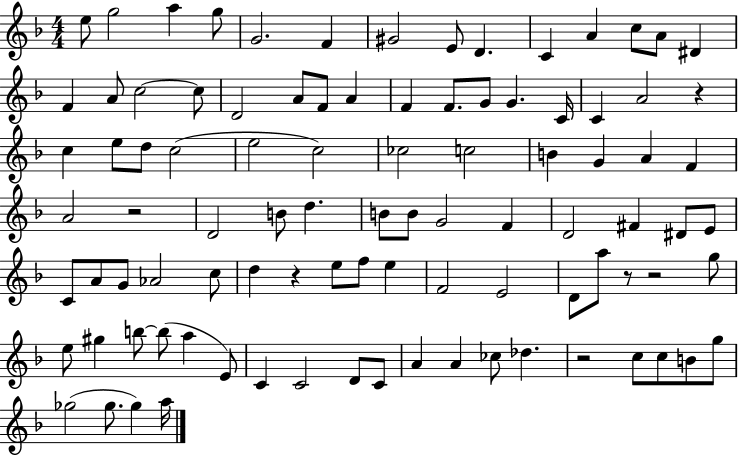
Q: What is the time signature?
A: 4/4